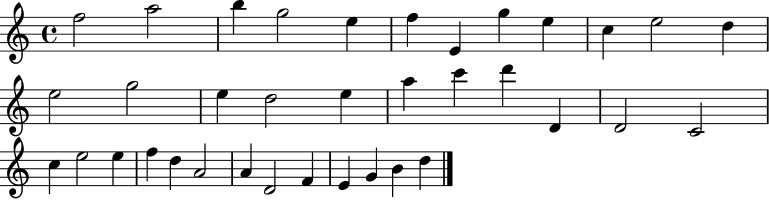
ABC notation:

X:1
T:
M:C
L:1/8
K:C
f4 a4 | b2 g4 e2 | f2 E2 g2 e2 | c2 e4 d2 |
e4 g4 | e2 d4 e2 | a2 c'2 d'2 D2 | D4 C4 |
c2 e4 e2 | f2 d2 A4 | A2 D4 F2 | E2 G2 B2 d2 |]